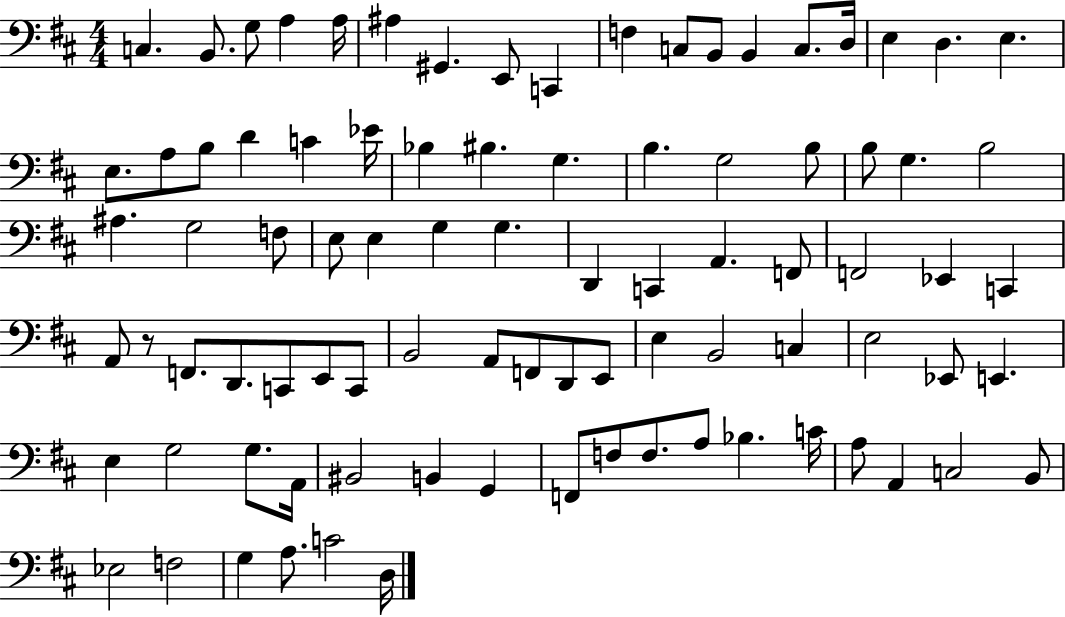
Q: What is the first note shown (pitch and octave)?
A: C3